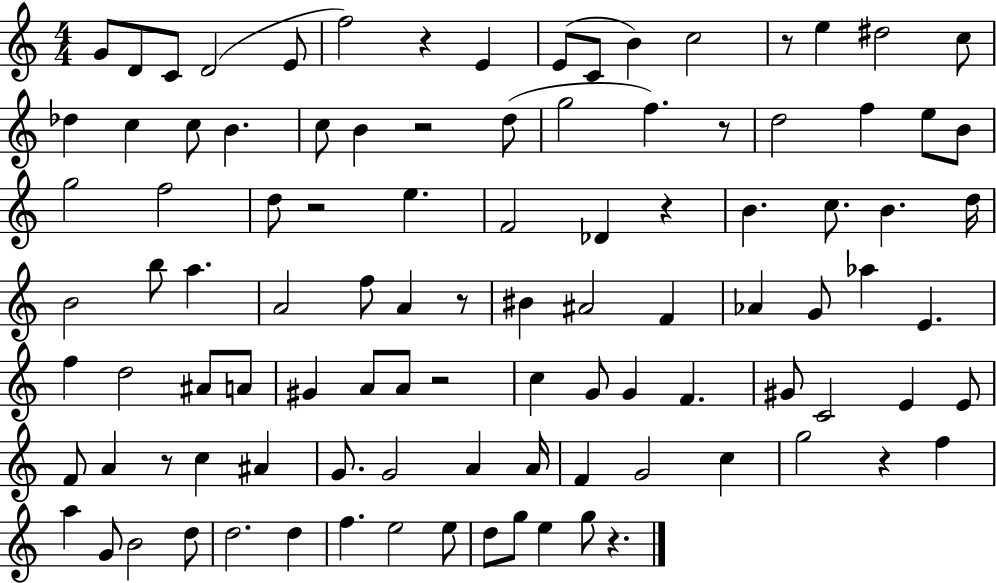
X:1
T:
M:4/4
L:1/8
K:C
G D C (D4 E | f4) z2 E2 | (E C B2) c4 | z e2 ^d4 c |
_d2 c2 c B3 | c B2 z4 (d | g4 f3) z | d4 f2 e B |
g4 f4 | d z4 e3 | F4 _D2 z2 | B3 c3/2 B3 d/2 |
B4 b a3 | A4 f A2 z | ^B2 ^A4 F2 | _A2 G _a2 E3 |
f2 d4 ^A =A | ^G2 A A z4 | c2 G G2 F3 | ^G C4 E2 E |
F A2 z c2 ^A2 | G3/2 G4 A2 A/2 | F2 G4 c2 | g4 z2 f2 |
a2 G B4 d | d6 d2 | f3 e4 e | d g e2 g z3 |]